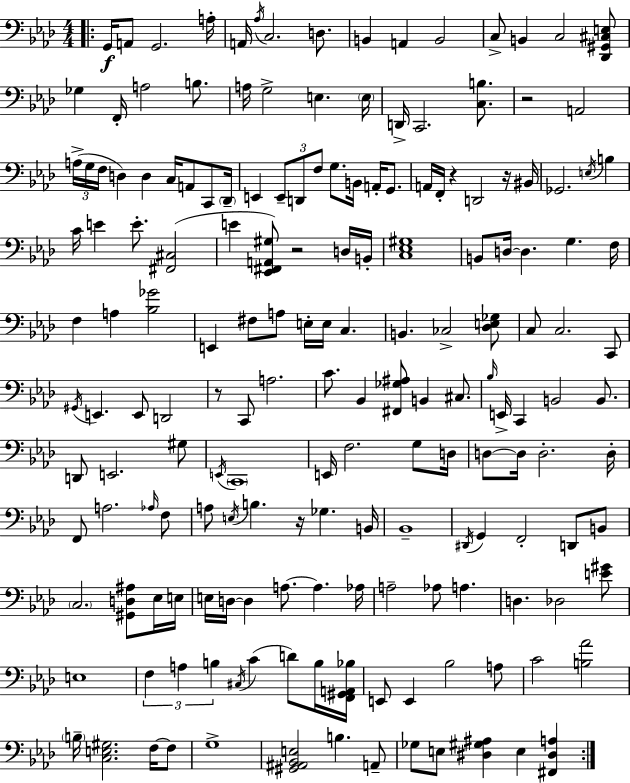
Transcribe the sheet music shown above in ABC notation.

X:1
T:
M:4/4
L:1/8
K:Fm clef=bass
|: !f!G,,/2 =A,, G,,6 .=A,/2 | =A,,/2 {/_A,/2} C,6 =D,3/2 | =B,,2 =A,,2 =B,,4 | !accent!C, =B,,2 C,4 [D,,^G,,^C,=E,] |
_G,2 .F,,/2 =A,4 =B,3/2 | =A,/2 !accent!G,4 =E,3 =E,/2 | !accent!=D,,/2 C,,6 [C,=B,]3/2 | z4 =A,,4 |
(3(!accent!=A,/2 G,/2 F,/2 =D,2) =D,2 C,/2 =A,, C,, !tenuto!_D,,/2 | =E,,2 (3!tenuto!=E,, =D,, F, G,3/2 =B,,/2 .=A,,/2 G,,3/2 | =A,,/2 .F,,/2 z2 =D,,4 z/2 ^B,,/2 | _G,,6 {/=E,/2} =B,2 |
C/2 =E2 .=E3/2 ([^F,,^C,]4 | =E2 [_E,,^F,,=A,,^G,]) z4 =D,/2 .=B,,/2 | [C,E,^G,]8 | =B,, =D,/2- =D,3 G,3 F,/2 |
F,2 =A,2 [B,_G]4 | =E,,2 ^F, =A, .=E,/2 =E,/2 C,3 | =B,,3 !accent!_C,4 [D,=E,_G,] | C, C,6 C,, |
{/^G,,/2} =E,,3 =E,, =D,,4 | z C,, =A,6 | C3/2 B,,2 [^F,,_G,^A,] =B,,2 ^C,3/2 | {B,/2} !accent!=E,,/2 C,,2 =B,,4 =B,,3/2 |
=D,, =E,,6 ^G, | {/=E,,/2} C,,8 | =E,,/2 F,6 G, =D,/2 | =D,- =D,/2 .=D,6 .=D,/2 |
F,, =A,6 {_A,/2} F, | =A, {/=E,/2} =B,3 z/2 _G,3 =B,,/2 | !tenuto!B,,8 | {/^D,,/2} G,,2 .F,,4 =D,, =B,, |
C,6 [^G,,=D,^A,] E,/2 =E,/2 | =E,/2 =D,/2- =D,2 =A,3/2- =A,3 _A,/2 | !tenuto!=A,4 _A, =A,3 | =D,3 _D,4 [=E^G] |
=E,8 | (3F,2 =A,2 =B,2 {/^C,/2} (=C2 =D) =B,/2 [F,,^G,,=A,,_B,]/2 | =E,, =E,,2 B,4 =A, | C4 [=B,A]4 |
!tenuto!=B,/2 [C,=E,^G,]6 F,/2- F, | !accent!G,8 | [^G,,^A,,B,,=E,]4 =B,3 !tenuto!=A,, | _G, =E, [^D,^G,^A,]2 =E,2 [^F,,^D,=A,]2 :|